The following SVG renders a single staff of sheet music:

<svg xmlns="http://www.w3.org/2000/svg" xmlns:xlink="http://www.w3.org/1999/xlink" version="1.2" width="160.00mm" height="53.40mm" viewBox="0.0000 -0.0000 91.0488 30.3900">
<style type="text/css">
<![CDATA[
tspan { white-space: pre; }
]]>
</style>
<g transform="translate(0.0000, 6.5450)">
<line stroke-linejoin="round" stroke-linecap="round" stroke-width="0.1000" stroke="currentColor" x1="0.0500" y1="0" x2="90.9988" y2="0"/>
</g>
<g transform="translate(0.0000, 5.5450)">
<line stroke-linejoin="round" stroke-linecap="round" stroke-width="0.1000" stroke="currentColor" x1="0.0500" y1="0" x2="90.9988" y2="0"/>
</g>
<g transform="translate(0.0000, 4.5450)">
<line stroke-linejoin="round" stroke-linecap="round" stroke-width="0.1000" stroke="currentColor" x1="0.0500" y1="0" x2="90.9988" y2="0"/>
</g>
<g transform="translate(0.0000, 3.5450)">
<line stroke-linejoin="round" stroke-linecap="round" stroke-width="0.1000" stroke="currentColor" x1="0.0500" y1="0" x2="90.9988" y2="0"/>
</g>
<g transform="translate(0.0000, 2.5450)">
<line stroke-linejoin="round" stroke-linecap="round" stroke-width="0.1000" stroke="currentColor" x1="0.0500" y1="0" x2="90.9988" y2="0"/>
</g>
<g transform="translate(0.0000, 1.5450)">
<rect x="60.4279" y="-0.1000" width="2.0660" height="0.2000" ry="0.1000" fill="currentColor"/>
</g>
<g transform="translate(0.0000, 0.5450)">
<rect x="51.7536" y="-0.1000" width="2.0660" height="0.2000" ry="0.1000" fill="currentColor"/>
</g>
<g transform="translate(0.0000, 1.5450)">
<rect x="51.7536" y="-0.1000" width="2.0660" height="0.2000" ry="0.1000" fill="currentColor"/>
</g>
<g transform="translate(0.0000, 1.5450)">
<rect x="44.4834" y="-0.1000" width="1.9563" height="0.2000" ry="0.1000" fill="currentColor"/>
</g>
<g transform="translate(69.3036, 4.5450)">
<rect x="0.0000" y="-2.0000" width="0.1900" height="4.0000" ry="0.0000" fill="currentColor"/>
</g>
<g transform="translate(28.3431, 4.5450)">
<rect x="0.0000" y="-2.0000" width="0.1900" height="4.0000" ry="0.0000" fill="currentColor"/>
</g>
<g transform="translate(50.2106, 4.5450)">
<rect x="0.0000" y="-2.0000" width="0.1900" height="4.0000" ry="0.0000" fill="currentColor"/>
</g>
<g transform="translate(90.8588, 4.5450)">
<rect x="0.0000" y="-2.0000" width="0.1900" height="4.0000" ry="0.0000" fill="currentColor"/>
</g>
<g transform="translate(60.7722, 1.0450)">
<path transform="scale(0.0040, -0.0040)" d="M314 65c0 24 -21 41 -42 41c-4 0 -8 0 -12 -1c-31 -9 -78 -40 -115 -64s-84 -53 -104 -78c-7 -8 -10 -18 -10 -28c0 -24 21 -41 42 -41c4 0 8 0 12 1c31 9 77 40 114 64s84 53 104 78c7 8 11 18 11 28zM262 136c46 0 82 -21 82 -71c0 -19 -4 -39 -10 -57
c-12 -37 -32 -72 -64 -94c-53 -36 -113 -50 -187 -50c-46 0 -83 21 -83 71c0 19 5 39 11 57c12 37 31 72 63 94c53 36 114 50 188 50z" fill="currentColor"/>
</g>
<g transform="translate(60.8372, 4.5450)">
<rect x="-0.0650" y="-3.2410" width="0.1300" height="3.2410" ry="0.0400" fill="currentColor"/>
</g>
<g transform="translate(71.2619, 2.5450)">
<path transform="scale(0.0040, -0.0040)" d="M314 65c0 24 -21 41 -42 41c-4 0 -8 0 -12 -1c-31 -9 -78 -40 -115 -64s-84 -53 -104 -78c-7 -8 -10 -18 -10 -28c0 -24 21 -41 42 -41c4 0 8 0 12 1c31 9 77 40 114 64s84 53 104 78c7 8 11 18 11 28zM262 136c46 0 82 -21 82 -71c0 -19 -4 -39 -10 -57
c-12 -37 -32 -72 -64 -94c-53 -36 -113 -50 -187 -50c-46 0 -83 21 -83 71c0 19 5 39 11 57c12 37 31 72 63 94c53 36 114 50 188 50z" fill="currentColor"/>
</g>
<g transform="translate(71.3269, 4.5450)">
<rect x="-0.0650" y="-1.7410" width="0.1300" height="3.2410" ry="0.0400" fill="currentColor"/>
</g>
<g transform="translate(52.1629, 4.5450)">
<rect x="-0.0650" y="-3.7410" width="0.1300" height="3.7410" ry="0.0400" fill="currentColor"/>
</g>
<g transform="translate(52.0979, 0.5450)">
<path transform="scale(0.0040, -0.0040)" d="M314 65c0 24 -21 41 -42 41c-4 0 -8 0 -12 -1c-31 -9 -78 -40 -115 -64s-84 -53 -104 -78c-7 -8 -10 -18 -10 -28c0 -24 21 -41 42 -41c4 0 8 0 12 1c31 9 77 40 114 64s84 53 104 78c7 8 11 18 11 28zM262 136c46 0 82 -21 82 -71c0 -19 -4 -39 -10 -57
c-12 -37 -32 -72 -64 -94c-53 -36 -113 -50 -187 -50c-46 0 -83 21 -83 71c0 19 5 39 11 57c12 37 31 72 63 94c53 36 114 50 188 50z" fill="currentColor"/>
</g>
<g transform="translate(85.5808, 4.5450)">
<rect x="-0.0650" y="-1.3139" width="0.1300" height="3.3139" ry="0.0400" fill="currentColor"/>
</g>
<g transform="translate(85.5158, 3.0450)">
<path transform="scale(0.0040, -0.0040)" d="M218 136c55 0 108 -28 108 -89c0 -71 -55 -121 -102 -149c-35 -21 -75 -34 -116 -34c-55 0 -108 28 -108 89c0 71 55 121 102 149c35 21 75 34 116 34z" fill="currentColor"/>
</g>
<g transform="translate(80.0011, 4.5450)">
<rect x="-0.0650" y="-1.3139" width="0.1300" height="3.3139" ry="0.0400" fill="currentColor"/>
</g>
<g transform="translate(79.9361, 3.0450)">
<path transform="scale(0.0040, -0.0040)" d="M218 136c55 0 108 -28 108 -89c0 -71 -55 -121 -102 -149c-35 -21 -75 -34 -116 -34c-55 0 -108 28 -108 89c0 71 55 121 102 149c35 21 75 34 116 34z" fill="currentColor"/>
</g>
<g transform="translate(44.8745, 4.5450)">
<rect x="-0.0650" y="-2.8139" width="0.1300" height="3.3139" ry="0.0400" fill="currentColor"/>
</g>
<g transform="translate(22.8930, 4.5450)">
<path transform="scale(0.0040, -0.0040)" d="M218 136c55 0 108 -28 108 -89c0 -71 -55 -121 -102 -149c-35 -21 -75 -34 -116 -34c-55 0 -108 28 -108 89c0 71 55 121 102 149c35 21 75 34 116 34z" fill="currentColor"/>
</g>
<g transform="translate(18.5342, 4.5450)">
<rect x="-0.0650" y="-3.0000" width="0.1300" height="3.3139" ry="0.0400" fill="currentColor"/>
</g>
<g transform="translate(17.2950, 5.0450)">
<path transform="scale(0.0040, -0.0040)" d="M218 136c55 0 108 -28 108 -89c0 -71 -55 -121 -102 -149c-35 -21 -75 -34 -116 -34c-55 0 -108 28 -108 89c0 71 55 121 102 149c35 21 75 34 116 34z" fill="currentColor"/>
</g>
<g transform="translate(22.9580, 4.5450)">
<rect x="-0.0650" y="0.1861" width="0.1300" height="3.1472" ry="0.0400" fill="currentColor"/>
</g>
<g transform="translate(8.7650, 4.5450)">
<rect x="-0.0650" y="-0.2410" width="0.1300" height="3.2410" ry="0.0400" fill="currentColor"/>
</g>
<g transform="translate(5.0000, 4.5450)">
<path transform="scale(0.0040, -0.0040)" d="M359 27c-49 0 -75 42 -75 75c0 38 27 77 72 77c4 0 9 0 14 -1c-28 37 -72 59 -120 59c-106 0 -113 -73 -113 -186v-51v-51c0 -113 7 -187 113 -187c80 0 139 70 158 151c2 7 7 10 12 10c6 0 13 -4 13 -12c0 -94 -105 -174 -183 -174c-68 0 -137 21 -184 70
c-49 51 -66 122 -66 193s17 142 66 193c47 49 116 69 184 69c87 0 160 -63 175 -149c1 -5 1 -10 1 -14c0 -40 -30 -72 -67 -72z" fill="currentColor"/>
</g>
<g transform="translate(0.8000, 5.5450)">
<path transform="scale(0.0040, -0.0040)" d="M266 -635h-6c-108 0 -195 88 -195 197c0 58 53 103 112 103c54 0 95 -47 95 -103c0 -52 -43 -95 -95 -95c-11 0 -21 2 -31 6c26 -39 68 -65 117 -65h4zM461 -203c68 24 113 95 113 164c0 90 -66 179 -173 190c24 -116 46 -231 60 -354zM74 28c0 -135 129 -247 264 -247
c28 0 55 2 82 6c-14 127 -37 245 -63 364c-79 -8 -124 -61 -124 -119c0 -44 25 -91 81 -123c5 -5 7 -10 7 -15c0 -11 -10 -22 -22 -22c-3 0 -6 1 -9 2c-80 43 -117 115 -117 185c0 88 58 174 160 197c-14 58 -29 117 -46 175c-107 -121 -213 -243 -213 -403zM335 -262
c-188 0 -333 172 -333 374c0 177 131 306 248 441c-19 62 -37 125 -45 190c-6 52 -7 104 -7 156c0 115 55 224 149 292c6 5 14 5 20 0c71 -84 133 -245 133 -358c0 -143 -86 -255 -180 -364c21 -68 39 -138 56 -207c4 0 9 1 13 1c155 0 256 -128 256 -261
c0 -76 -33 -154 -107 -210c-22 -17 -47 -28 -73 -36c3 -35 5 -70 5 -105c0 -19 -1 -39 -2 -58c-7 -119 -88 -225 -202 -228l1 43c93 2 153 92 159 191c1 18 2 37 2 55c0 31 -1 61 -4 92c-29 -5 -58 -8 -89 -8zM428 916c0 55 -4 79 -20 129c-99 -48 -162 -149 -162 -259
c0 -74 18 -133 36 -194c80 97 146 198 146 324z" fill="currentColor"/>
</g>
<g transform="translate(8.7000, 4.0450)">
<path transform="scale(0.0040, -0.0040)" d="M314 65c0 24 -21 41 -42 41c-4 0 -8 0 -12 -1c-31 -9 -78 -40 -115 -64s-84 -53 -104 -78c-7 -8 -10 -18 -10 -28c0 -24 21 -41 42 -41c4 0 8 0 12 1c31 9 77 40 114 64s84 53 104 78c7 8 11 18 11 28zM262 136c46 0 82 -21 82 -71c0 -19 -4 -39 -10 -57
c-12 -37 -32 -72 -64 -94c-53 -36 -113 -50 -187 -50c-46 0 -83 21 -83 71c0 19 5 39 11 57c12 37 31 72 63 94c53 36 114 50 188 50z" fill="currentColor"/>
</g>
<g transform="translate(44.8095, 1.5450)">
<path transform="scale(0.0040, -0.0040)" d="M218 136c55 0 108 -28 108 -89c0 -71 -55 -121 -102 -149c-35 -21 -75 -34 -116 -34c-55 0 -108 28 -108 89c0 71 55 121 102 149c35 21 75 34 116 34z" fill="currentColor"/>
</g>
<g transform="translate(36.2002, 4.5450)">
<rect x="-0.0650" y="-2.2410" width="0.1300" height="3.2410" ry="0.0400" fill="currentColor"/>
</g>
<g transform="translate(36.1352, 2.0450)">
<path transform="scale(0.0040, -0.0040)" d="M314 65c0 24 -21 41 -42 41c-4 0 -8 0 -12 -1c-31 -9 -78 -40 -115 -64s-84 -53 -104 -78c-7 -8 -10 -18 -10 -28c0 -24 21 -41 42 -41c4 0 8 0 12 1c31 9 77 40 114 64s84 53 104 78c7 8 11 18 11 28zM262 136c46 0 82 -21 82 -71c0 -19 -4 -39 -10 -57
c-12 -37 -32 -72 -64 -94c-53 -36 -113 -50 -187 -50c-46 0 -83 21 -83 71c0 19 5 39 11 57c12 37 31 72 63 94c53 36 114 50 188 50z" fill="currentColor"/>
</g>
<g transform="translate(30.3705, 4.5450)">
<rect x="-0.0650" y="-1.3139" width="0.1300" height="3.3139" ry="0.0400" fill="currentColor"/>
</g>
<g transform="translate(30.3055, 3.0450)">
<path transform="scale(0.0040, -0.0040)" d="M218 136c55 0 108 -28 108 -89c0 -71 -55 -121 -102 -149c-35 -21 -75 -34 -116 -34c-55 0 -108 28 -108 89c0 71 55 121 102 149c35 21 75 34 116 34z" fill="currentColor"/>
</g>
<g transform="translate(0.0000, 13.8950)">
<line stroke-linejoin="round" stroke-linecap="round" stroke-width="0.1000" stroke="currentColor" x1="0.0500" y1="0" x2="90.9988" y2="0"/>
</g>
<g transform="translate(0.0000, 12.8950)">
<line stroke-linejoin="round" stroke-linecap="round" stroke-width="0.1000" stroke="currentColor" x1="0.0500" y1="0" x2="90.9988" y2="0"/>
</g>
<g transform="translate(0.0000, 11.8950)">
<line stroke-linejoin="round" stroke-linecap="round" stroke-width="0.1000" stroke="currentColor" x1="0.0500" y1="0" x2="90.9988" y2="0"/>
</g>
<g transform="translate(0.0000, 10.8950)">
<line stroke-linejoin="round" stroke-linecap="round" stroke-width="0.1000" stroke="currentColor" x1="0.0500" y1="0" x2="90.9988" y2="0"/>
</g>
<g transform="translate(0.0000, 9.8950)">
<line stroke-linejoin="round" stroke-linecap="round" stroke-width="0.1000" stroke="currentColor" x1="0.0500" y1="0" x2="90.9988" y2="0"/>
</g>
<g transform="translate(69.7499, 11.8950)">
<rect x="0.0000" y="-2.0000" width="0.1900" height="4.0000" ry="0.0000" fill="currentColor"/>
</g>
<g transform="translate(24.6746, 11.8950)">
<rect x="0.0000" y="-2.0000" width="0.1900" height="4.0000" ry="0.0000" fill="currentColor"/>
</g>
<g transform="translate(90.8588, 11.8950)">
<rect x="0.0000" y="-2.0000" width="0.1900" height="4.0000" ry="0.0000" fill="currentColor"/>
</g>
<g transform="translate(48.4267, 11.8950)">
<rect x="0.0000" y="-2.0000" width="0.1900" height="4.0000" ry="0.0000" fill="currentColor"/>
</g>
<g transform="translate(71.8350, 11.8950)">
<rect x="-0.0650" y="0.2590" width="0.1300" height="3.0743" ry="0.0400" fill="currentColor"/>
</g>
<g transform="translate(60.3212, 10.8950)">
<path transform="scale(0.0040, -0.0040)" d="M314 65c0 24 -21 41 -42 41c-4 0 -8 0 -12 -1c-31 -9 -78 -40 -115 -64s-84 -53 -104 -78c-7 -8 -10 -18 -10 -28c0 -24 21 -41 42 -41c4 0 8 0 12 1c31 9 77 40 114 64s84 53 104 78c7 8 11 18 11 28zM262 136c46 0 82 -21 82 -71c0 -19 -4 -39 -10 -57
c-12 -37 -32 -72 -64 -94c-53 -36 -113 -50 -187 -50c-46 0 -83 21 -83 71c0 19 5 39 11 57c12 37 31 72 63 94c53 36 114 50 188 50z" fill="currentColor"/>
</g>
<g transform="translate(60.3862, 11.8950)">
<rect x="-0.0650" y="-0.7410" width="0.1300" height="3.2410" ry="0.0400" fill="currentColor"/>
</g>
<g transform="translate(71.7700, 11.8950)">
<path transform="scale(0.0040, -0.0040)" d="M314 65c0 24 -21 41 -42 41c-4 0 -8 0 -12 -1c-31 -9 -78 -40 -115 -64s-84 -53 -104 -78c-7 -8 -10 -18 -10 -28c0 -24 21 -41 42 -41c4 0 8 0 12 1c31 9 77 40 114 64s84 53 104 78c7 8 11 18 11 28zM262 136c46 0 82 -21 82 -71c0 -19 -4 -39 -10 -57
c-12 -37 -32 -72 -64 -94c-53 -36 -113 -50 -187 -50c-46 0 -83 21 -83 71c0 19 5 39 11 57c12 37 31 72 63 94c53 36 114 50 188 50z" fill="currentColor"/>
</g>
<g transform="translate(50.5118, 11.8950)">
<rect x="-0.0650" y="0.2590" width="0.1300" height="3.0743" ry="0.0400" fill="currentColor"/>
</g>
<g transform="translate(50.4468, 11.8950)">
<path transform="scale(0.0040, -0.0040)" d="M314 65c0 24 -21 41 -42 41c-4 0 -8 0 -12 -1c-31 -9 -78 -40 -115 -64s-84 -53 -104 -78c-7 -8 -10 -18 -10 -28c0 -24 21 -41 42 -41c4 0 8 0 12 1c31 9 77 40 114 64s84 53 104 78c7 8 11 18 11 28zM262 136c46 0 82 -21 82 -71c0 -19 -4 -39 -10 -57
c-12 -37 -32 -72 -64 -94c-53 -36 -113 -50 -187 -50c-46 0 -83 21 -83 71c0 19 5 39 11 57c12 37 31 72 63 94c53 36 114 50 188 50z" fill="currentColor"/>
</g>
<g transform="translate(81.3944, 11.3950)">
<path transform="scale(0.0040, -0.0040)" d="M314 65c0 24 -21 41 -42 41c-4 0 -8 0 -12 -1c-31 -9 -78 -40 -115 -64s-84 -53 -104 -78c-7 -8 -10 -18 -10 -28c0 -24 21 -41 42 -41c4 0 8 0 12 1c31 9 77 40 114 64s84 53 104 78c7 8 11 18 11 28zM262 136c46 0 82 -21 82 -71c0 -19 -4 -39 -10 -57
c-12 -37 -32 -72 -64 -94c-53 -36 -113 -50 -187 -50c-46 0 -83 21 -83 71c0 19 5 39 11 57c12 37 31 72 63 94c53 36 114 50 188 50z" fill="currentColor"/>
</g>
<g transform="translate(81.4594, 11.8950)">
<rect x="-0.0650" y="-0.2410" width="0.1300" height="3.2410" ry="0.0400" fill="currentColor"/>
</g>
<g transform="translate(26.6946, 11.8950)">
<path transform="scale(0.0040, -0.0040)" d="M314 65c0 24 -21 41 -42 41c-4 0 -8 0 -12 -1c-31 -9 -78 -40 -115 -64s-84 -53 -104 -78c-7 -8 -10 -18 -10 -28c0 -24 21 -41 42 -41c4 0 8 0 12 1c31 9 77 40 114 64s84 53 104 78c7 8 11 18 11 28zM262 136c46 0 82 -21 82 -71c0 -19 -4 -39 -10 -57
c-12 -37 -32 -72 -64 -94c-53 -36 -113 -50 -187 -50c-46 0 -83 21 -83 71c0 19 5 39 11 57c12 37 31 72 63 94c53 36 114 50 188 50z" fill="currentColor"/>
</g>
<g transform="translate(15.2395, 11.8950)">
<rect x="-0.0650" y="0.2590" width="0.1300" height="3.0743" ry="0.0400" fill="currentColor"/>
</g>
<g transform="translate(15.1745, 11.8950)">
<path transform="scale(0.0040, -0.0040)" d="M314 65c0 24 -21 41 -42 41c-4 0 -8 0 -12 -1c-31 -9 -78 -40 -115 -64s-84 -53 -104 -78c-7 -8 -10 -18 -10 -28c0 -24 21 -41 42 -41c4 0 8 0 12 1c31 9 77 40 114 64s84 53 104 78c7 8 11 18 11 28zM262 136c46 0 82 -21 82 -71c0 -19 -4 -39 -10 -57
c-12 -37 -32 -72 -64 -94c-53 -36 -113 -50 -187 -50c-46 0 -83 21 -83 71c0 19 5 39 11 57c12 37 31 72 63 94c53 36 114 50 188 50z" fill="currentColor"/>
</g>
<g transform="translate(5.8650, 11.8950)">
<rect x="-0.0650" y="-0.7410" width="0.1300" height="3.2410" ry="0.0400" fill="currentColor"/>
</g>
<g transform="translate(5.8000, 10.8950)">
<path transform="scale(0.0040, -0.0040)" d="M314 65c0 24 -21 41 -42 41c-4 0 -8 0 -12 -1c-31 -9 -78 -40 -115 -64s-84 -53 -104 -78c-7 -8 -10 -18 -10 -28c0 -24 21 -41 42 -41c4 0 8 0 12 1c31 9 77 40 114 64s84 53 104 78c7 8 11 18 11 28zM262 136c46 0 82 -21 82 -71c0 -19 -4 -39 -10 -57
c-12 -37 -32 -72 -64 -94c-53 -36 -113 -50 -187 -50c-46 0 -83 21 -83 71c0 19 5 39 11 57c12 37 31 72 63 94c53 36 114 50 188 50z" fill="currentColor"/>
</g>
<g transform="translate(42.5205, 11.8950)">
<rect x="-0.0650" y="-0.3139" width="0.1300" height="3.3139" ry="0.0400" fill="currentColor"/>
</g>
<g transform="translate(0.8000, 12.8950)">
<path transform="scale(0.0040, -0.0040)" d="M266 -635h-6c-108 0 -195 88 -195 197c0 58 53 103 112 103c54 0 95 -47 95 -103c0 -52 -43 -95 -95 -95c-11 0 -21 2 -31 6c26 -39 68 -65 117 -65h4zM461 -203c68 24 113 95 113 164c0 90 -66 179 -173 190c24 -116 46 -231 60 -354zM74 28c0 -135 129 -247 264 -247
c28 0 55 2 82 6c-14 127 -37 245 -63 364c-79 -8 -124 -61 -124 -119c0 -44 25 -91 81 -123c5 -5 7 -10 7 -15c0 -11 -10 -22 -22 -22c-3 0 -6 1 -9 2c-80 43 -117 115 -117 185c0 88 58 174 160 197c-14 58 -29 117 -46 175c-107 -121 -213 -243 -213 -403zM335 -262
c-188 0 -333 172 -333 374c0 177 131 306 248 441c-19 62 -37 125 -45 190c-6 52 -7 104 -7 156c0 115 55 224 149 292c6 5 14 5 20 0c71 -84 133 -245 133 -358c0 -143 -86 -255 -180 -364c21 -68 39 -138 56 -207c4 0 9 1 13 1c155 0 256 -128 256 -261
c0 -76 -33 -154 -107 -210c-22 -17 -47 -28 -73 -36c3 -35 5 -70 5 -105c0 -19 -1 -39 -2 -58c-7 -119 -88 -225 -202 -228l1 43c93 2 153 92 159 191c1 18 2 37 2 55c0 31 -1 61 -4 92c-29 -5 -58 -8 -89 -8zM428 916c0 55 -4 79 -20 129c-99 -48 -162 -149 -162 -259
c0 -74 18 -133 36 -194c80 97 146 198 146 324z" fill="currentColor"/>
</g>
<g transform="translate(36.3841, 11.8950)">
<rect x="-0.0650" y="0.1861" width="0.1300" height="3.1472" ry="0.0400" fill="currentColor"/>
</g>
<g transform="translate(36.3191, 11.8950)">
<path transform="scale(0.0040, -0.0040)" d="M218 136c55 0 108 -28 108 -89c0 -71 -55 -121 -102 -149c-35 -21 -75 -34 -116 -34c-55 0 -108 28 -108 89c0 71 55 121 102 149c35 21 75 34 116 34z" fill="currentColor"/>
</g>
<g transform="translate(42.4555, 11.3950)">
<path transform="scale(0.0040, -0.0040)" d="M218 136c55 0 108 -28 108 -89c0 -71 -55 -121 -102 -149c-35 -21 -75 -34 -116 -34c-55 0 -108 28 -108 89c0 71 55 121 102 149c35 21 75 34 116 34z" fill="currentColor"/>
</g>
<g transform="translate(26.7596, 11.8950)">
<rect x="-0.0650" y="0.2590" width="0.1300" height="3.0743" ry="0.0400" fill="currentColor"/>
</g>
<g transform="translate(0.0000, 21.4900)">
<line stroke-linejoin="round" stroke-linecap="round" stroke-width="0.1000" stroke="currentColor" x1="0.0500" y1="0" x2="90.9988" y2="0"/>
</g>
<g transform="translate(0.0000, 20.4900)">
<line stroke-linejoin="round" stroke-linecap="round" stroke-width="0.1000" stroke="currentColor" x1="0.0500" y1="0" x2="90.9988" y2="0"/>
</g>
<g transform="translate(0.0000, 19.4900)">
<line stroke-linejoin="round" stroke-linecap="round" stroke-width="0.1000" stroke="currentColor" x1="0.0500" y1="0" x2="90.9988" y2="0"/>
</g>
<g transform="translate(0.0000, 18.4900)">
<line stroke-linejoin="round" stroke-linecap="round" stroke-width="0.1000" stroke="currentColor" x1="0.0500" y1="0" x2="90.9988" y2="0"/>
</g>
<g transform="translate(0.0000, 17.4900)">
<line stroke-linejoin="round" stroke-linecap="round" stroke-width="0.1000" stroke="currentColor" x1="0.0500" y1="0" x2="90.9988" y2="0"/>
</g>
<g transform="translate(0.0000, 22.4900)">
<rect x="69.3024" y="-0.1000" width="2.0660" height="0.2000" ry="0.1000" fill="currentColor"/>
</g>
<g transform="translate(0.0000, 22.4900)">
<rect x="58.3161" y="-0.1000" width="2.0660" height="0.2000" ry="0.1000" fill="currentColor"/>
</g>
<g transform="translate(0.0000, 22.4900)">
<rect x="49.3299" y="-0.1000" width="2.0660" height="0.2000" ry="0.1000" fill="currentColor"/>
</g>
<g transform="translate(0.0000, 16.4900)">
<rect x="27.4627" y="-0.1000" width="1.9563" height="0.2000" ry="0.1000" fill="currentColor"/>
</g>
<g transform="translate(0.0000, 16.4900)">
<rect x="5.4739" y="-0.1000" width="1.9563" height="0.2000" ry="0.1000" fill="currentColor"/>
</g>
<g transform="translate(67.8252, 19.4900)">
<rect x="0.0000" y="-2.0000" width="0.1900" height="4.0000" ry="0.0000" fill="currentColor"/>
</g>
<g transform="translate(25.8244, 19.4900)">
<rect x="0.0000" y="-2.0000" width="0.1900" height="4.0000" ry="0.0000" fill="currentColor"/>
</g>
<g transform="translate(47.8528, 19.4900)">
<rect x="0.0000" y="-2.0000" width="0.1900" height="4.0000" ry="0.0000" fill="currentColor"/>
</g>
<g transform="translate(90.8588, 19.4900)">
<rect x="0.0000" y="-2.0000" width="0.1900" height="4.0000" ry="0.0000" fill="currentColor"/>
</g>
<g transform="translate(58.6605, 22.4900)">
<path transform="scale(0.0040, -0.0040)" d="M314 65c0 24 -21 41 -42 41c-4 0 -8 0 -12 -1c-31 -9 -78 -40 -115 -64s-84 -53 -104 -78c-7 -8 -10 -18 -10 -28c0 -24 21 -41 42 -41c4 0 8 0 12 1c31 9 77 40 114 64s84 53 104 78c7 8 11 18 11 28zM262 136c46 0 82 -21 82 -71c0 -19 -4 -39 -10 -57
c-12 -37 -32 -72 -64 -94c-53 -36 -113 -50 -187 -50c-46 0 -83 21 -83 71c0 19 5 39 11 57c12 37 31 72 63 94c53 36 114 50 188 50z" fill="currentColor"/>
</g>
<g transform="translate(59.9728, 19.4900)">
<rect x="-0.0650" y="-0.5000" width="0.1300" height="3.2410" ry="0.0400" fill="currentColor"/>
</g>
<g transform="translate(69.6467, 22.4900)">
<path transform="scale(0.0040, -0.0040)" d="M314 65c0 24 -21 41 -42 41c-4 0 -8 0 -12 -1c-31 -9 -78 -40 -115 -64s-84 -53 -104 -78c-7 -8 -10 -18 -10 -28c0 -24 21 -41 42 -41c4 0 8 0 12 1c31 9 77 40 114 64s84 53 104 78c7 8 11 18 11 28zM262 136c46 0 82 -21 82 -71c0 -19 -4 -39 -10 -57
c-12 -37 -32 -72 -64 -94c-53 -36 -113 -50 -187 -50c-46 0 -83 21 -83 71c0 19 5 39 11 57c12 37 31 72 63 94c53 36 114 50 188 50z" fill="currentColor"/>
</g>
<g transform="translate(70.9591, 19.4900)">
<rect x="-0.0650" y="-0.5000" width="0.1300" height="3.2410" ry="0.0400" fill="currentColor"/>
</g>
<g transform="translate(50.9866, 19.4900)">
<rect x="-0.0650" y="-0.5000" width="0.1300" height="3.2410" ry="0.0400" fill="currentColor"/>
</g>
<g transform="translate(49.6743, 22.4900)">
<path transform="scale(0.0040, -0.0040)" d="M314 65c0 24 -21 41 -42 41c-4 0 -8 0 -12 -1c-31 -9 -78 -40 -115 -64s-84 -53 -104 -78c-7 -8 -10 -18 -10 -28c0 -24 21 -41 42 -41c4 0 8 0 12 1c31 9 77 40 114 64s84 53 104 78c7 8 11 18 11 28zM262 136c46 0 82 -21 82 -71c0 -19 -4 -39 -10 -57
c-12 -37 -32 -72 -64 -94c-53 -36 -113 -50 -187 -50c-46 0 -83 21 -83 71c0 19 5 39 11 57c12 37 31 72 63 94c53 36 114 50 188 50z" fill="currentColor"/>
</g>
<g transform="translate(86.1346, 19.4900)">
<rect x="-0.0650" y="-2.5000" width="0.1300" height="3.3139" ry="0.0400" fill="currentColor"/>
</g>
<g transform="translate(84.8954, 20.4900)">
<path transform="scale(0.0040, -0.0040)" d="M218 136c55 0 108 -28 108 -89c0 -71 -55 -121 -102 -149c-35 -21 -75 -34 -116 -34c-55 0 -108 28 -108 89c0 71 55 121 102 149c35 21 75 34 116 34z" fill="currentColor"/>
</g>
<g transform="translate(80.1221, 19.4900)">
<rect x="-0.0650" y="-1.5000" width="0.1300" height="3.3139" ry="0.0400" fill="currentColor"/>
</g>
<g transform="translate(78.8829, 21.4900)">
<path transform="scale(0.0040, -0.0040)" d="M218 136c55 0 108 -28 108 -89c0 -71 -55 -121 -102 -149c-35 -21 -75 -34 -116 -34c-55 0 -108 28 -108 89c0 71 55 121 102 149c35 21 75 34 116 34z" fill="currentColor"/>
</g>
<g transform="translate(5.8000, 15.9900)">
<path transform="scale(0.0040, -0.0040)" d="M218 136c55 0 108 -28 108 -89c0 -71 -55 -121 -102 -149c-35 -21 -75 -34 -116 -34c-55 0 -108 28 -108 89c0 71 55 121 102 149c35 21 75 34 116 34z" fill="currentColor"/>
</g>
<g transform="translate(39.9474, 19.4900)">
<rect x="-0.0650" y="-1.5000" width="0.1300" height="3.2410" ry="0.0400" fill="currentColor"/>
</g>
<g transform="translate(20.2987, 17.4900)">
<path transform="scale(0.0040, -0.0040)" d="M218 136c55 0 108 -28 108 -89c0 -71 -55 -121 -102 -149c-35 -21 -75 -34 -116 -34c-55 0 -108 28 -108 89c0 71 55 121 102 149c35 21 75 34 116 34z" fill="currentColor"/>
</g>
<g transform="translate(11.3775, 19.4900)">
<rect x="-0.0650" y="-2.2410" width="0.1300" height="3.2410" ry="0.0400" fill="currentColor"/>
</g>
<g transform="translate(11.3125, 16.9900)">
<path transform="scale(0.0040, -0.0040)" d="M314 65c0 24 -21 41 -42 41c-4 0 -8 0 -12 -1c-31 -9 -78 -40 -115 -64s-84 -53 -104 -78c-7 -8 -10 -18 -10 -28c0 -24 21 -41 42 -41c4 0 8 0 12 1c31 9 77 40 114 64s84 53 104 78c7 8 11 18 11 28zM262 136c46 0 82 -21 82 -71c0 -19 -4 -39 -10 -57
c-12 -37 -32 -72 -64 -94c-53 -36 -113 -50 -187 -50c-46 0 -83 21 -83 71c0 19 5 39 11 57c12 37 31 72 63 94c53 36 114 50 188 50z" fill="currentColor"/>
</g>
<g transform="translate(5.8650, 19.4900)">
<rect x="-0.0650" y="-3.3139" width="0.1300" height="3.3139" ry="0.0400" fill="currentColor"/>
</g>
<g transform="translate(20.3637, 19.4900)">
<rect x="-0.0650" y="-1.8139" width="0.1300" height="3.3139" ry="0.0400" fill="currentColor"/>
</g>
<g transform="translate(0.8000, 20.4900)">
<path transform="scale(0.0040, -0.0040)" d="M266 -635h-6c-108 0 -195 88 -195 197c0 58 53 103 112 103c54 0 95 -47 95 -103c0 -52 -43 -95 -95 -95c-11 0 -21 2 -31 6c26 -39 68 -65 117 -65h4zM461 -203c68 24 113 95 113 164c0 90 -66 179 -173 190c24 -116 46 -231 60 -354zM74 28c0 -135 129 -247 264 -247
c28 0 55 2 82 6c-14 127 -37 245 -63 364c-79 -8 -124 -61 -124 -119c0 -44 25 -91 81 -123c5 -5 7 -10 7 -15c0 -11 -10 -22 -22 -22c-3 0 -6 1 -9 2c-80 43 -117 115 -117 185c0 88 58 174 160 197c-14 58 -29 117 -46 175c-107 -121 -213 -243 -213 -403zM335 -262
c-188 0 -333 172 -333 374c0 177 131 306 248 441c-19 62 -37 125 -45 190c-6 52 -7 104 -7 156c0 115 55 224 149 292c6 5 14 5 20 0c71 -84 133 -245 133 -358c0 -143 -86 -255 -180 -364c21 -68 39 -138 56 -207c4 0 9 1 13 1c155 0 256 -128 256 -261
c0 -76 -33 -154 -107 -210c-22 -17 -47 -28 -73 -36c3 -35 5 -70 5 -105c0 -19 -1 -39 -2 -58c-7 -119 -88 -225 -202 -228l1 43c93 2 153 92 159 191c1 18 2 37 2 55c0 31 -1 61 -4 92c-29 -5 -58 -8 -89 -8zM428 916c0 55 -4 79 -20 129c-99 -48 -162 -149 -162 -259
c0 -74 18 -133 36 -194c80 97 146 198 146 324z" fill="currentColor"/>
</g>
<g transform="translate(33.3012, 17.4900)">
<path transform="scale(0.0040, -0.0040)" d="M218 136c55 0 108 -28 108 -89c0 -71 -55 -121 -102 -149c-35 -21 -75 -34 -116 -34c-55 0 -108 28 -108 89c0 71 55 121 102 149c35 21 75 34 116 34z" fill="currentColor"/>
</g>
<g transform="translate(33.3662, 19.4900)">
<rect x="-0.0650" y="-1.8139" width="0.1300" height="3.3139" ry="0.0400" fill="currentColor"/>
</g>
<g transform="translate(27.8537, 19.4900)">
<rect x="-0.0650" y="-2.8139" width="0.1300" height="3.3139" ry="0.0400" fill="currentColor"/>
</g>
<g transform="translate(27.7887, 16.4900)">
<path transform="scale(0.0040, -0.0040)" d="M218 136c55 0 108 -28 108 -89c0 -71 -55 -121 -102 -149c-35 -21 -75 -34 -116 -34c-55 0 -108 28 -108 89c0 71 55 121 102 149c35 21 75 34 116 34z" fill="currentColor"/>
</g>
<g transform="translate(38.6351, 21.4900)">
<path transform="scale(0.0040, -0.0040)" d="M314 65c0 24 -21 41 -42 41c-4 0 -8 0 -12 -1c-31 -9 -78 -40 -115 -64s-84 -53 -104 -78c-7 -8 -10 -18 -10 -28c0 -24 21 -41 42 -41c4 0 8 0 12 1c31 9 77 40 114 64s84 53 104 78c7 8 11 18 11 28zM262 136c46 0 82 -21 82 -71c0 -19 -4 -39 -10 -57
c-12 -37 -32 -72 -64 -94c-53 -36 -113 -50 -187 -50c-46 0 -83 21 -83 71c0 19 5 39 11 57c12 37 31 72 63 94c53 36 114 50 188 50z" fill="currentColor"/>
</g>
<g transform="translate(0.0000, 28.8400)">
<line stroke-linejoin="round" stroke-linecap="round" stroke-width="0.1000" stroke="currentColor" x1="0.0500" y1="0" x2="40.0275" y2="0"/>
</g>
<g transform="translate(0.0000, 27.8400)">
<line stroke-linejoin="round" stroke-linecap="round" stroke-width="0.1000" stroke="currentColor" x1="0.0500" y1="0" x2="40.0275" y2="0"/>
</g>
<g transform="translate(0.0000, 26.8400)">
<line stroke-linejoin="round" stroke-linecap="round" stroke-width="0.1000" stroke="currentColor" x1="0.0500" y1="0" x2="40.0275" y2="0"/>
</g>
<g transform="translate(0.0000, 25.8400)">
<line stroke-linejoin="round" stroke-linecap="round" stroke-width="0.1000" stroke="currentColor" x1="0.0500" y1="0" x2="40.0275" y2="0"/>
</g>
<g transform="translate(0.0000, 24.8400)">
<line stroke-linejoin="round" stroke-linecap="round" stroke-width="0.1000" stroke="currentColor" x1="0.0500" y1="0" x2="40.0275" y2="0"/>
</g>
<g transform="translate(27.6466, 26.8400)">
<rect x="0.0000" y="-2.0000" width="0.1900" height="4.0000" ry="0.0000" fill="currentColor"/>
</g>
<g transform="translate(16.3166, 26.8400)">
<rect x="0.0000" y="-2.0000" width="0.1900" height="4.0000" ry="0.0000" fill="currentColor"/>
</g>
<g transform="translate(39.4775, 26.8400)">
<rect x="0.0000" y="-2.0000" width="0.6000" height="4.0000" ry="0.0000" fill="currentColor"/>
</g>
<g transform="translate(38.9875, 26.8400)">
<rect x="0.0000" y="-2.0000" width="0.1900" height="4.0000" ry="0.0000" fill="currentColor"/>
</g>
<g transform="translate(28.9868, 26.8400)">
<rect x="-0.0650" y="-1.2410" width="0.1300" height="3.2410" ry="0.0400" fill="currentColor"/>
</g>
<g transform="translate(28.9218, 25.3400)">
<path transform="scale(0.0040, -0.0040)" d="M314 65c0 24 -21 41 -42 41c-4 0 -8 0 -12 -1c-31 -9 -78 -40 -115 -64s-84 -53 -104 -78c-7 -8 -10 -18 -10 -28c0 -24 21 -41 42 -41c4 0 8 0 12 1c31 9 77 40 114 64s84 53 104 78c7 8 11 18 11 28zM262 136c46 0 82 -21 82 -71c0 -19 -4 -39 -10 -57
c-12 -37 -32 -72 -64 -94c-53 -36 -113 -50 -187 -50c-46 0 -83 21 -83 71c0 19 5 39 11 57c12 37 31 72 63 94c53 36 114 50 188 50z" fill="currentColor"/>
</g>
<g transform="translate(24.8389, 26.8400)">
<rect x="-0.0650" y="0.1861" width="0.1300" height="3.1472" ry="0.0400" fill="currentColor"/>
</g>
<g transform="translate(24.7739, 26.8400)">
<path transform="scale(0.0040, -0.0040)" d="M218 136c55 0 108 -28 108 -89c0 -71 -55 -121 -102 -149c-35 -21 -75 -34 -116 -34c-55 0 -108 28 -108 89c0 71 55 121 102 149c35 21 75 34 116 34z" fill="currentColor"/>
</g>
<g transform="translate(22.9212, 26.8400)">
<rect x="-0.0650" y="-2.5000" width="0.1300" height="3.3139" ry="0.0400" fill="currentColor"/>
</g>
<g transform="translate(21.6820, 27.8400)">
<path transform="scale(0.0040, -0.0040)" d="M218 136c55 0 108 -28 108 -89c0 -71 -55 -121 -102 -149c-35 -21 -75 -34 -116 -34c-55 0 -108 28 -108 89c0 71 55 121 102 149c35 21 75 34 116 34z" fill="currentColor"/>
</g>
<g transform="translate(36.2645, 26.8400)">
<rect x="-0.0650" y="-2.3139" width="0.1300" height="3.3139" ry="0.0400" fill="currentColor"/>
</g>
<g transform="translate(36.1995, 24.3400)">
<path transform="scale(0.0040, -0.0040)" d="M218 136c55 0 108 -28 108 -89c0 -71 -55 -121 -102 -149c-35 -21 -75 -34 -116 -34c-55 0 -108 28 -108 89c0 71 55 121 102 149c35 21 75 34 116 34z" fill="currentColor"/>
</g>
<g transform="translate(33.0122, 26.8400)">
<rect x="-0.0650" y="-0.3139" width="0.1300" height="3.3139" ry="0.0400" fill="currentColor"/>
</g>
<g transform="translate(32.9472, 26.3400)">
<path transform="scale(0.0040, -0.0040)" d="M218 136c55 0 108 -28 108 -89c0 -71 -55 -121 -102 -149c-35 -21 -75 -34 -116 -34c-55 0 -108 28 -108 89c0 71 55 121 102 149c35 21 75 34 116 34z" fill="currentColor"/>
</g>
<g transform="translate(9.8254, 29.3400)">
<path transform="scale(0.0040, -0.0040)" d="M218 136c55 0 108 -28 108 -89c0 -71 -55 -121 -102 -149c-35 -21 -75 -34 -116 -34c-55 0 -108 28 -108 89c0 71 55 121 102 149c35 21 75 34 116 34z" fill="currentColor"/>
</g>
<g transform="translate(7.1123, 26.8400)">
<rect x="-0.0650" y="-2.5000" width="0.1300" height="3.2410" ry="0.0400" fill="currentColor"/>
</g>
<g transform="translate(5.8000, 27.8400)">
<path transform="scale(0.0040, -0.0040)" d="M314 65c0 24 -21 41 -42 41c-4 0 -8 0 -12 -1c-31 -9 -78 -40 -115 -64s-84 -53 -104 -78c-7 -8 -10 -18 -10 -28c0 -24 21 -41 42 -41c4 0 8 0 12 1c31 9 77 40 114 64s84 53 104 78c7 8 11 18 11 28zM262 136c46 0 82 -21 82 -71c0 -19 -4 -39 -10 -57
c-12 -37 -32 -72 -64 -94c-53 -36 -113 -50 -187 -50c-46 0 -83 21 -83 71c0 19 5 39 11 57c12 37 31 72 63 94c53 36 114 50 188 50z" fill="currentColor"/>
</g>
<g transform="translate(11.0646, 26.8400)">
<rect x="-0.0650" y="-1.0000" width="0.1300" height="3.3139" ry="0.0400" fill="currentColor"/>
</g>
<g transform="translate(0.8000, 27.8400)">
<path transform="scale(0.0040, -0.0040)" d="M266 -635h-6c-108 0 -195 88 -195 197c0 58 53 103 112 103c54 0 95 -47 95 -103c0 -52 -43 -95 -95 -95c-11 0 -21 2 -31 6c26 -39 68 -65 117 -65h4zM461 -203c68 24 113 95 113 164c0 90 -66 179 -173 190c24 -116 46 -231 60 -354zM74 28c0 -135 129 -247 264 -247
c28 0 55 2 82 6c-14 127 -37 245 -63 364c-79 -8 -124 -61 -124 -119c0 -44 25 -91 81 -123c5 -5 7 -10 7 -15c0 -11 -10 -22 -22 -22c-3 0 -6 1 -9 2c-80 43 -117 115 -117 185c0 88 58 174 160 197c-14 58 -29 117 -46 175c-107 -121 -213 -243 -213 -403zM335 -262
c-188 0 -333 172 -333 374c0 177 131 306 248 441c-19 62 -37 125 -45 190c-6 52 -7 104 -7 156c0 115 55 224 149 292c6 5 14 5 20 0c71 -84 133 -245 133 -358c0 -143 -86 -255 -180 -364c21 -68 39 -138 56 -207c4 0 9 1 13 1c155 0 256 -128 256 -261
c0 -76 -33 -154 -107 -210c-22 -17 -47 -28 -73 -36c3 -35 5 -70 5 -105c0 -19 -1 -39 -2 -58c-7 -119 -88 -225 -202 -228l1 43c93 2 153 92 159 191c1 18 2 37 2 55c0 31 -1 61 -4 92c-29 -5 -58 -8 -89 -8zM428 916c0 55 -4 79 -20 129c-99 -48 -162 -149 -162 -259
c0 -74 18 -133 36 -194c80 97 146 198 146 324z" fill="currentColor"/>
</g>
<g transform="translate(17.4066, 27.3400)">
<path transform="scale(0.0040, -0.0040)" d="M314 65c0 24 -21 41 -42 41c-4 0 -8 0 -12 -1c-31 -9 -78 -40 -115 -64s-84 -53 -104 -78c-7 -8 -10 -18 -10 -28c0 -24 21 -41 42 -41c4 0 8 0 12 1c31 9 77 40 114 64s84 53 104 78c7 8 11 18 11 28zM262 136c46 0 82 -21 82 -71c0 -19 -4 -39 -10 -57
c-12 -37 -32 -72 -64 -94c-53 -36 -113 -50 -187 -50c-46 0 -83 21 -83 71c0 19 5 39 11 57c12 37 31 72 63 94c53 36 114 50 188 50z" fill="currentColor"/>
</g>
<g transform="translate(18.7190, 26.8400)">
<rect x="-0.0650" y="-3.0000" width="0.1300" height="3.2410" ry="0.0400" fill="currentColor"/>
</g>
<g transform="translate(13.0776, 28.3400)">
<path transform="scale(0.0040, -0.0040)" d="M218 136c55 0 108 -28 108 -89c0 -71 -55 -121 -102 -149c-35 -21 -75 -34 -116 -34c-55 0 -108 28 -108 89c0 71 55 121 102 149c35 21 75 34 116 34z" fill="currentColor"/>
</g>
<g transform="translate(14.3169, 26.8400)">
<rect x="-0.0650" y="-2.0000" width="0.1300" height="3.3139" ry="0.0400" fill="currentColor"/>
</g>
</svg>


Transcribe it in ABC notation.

X:1
T:
M:C
L:1/8
K:C
c4 A2 B2 | e2 g4 a2 | c'4 b4 | f4 e2 e2 |
d4 B4 | B4 B2 c2 | B4 d4 | B4 c4 |
b2 g4 f2 | a2 f2 E4 | C4 C4 | C4 E2 G2 |
G4 D2 F2 | A4 G2 B2 | e4 c2 g2 |]